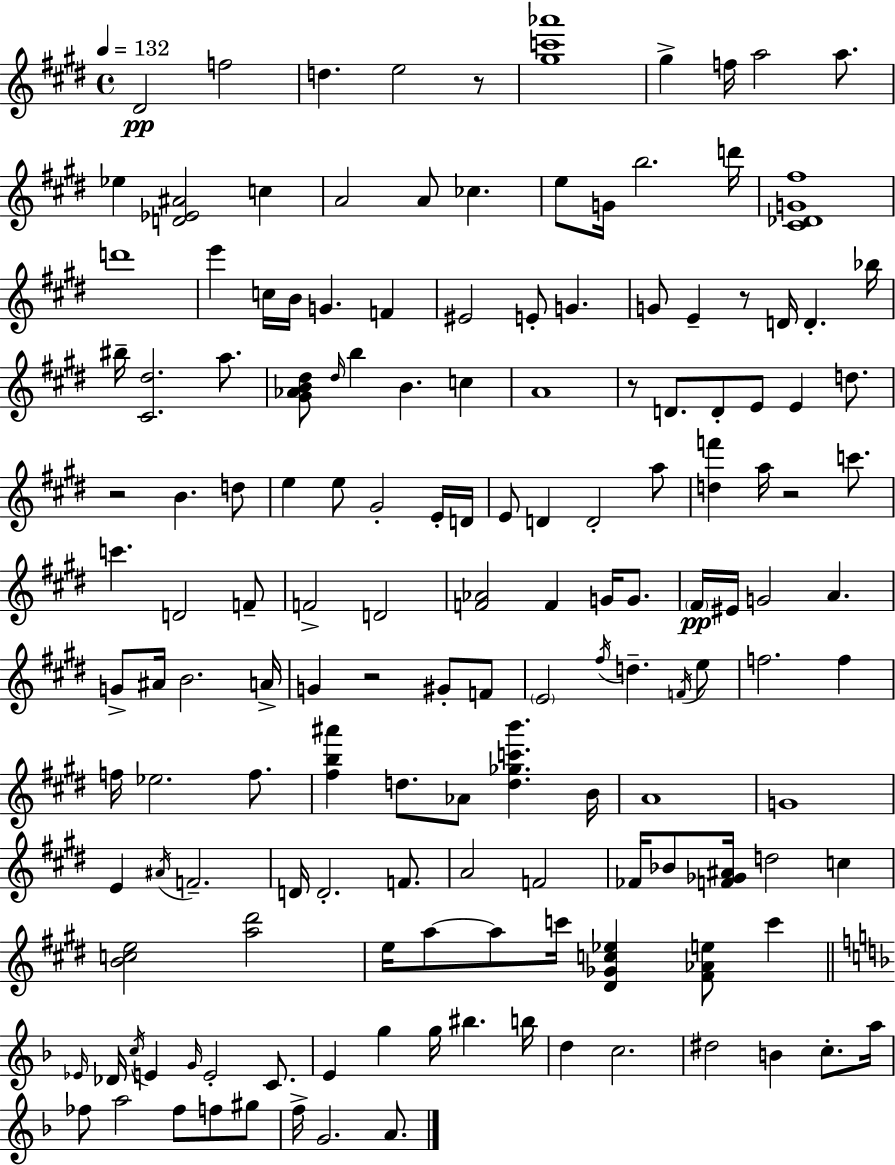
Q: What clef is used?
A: treble